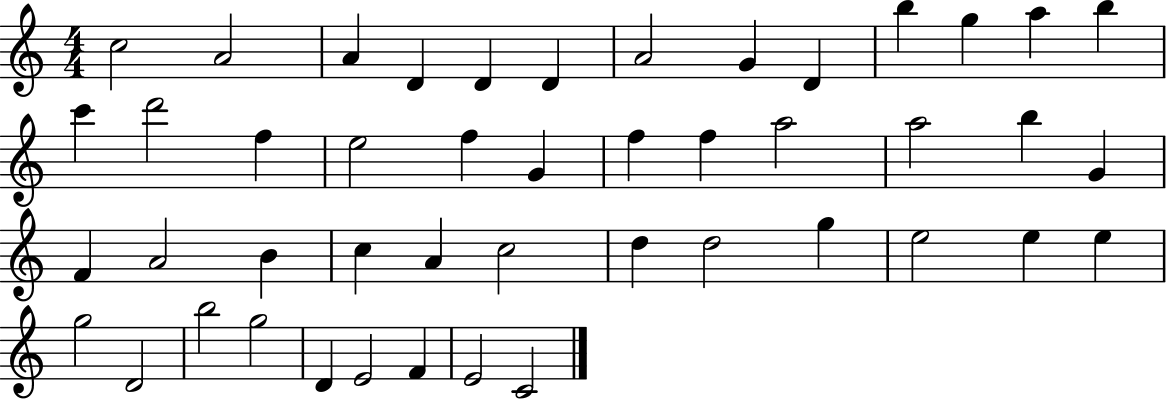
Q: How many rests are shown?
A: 0